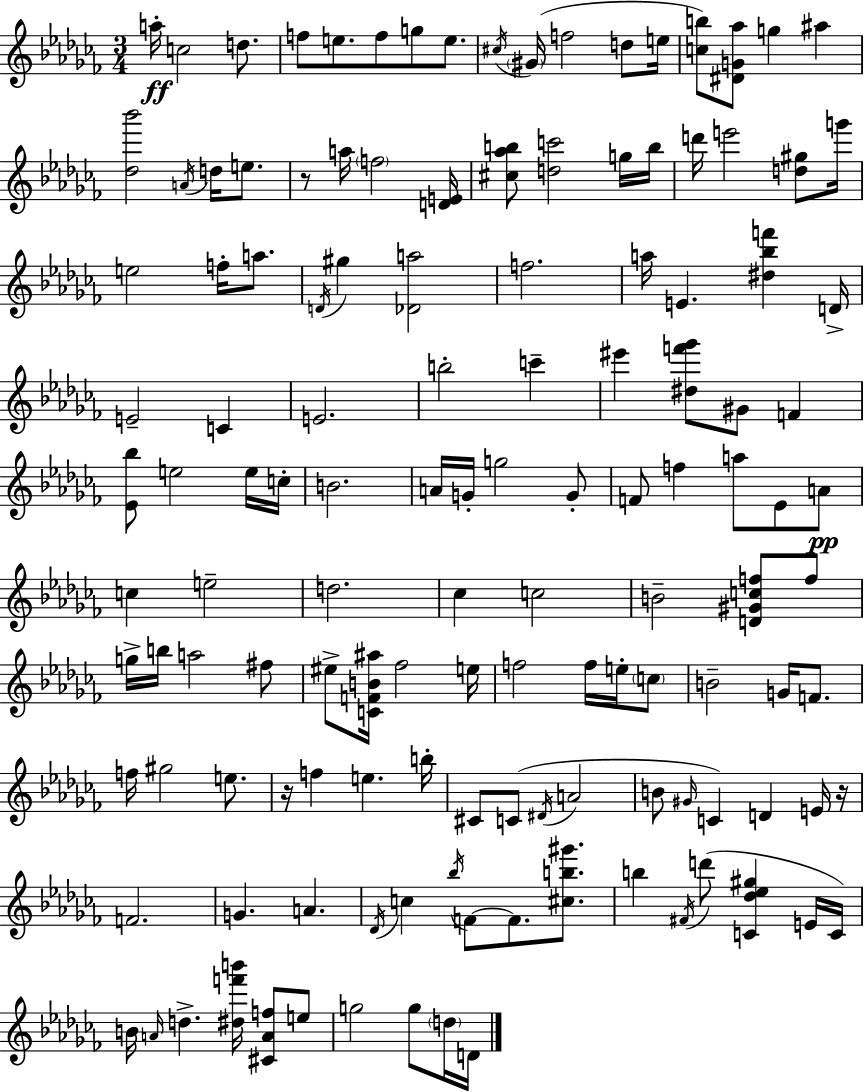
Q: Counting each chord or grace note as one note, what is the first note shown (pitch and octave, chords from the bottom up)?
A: A5